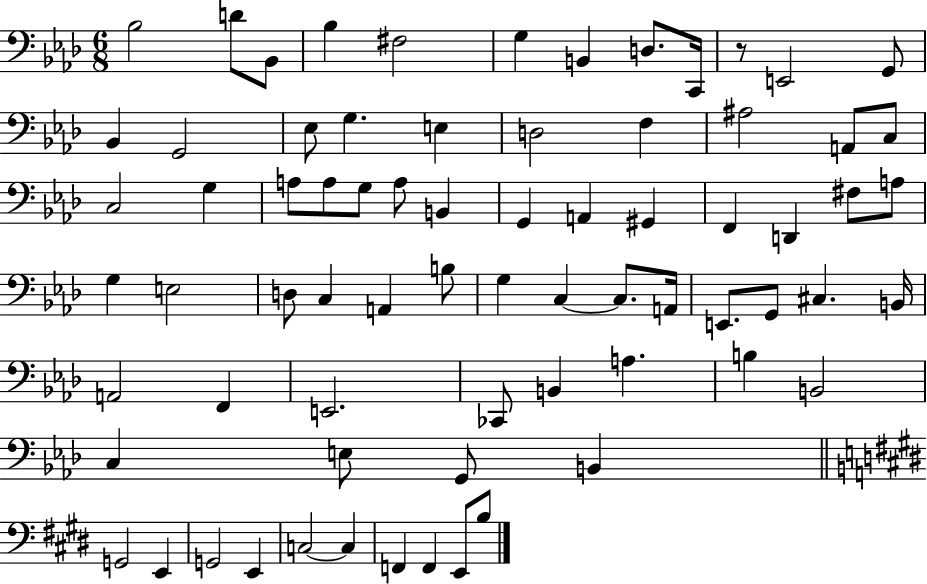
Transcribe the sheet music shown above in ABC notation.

X:1
T:
M:6/8
L:1/8
K:Ab clef=bass
B,4 =D B,, | B,2 ^F,4 | G,2 =B,,2 =D,3/2 C,,/2 | z =E,,4 G,, |
B,,2 G,,4 | E, G,3 =E,2 | =D,4 F,2 | ^A,4 =A,, C, |
C,4 G,2 | =A, =A, G, =A, =B,,2 | G,,2 =A,,2 ^G,,2 | F,,2 =D,,2 ^F, =A, |
G,2 =E,4 | =D, C,2 =A,,2 =B, | G,2 C,2- C,3/2 =A,,/2 | =E,,3/2 G,, ^C,3 =B,,/2 |
=A,,4 F,,2 | =E,,6 | _C,, =B,,2 =A,3 | =B,2 =B,,4 |
C,2 =E, G,, =B,,2 ||
K:E clef=bass
=G,,4 E,,2 | =G,,4 E,,2 | =C,4- =C,2 | =F,,2 =F,,2 E,, B, |]